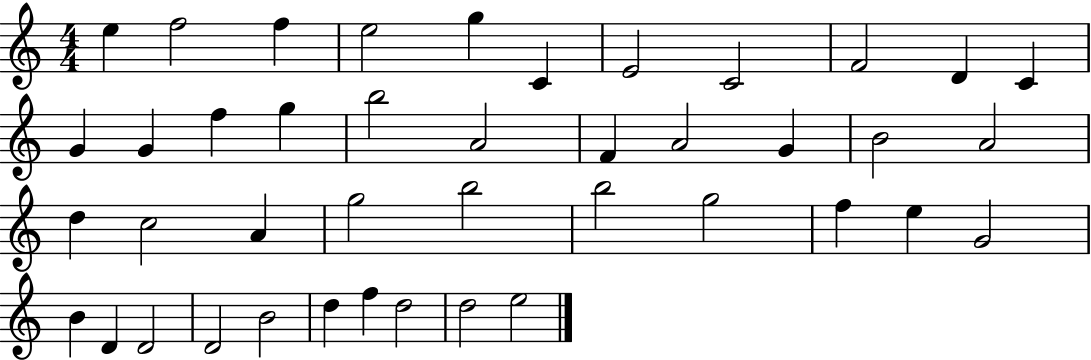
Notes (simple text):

E5/q F5/h F5/q E5/h G5/q C4/q E4/h C4/h F4/h D4/q C4/q G4/q G4/q F5/q G5/q B5/h A4/h F4/q A4/h G4/q B4/h A4/h D5/q C5/h A4/q G5/h B5/h B5/h G5/h F5/q E5/q G4/h B4/q D4/q D4/h D4/h B4/h D5/q F5/q D5/h D5/h E5/h